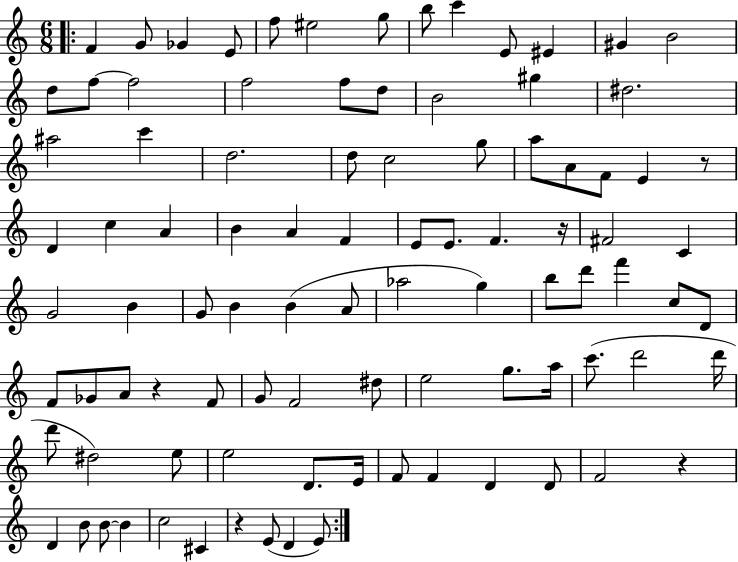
{
  \clef treble
  \numericTimeSignature
  \time 6/8
  \key c \major
  \repeat volta 2 { \bar ".|:" f'4 g'8 ges'4 e'8 | f''8 eis''2 g''8 | b''8 c'''4 e'8 eis'4 | gis'4 b'2 | \break d''8 f''8~ f''2 | f''2 f''8 d''8 | b'2 gis''4 | dis''2. | \break ais''2 c'''4 | d''2. | d''8 c''2 g''8 | a''8 a'8 f'8 e'4 r8 | \break d'4 c''4 a'4 | b'4 a'4 f'4 | e'8 e'8. f'4. r16 | fis'2 c'4 | \break g'2 b'4 | g'8 b'4 b'4( a'8 | aes''2 g''4) | b''8 d'''8 f'''4 c''8 d'8 | \break f'8 ges'8 a'8 r4 f'8 | g'8 f'2 dis''8 | e''2 g''8. a''16 | c'''8.( d'''2 d'''16 | \break d'''8 dis''2) e''8 | e''2 d'8. e'16 | f'8 f'4 d'4 d'8 | f'2 r4 | \break d'4 b'8 b'8~ b'4 | c''2 cis'4 | r4 e'8( d'4 e'8) | }
}